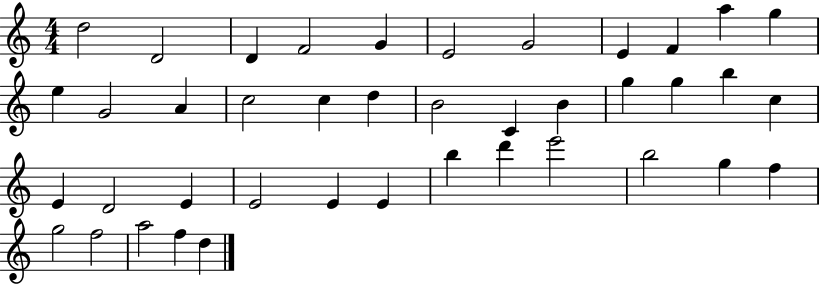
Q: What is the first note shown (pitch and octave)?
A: D5